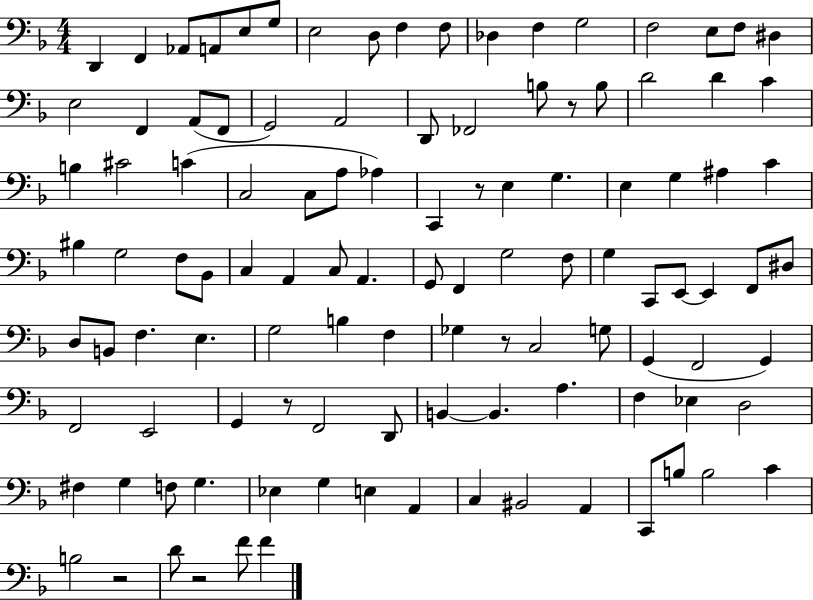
{
  \clef bass
  \numericTimeSignature
  \time 4/4
  \key f \major
  d,4 f,4 aes,8 a,8 e8 g8 | e2 d8 f4 f8 | des4 f4 g2 | f2 e8 f8 dis4 | \break e2 f,4 a,8( f,8 | g,2) a,2 | d,8 fes,2 b8 r8 b8 | d'2 d'4 c'4 | \break b4 cis'2 c'4( | c2 c8 a8 aes4) | c,4 r8 e4 g4. | e4 g4 ais4 c'4 | \break bis4 g2 f8 bes,8 | c4 a,4 c8 a,4. | g,8 f,4 g2 f8 | g4 c,8 e,8~ e,4 f,8 dis8 | \break d8 b,8 f4. e4. | g2 b4 f4 | ges4 r8 c2 g8 | g,4( f,2 g,4) | \break f,2 e,2 | g,4 r8 f,2 d,8 | b,4~ b,4. a4. | f4 ees4 d2 | \break fis4 g4 f8 g4. | ees4 g4 e4 a,4 | c4 bis,2 a,4 | c,8 b8 b2 c'4 | \break b2 r2 | d'8 r2 f'8 f'4 | \bar "|."
}